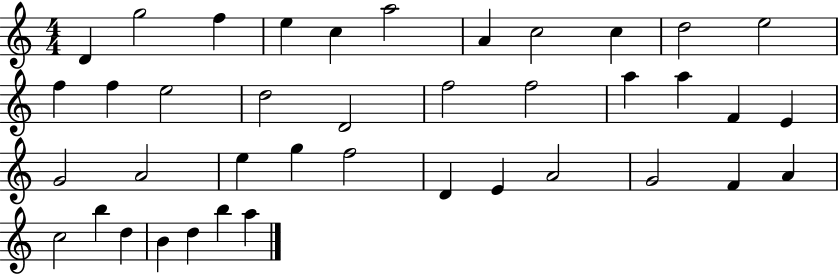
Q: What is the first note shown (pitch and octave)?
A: D4